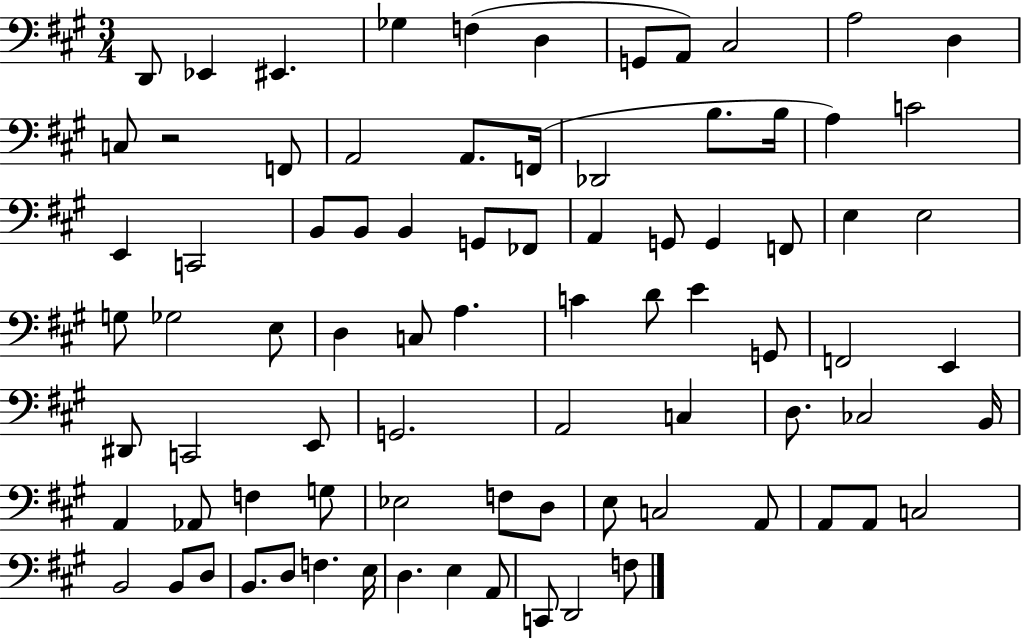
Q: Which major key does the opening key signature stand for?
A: A major